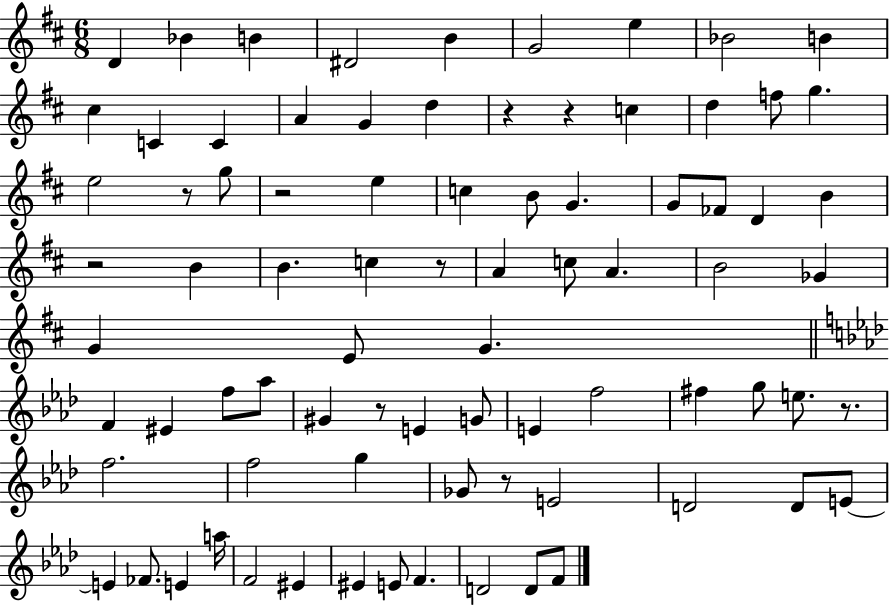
D4/q Bb4/q B4/q D#4/h B4/q G4/h E5/q Bb4/h B4/q C#5/q C4/q C4/q A4/q G4/q D5/q R/q R/q C5/q D5/q F5/e G5/q. E5/h R/e G5/e R/h E5/q C5/q B4/e G4/q. G4/e Fb4/e D4/q B4/q R/h B4/q B4/q. C5/q R/e A4/q C5/e A4/q. B4/h Gb4/q G4/q E4/e G4/q. F4/q E#4/q F5/e Ab5/e G#4/q R/e E4/q G4/e E4/q F5/h F#5/q G5/e E5/e. R/e. F5/h. F5/h G5/q Gb4/e R/e E4/h D4/h D4/e E4/e E4/q Fb4/e. E4/q A5/s F4/h E#4/q E#4/q E4/e F4/q. D4/h D4/e F4/e